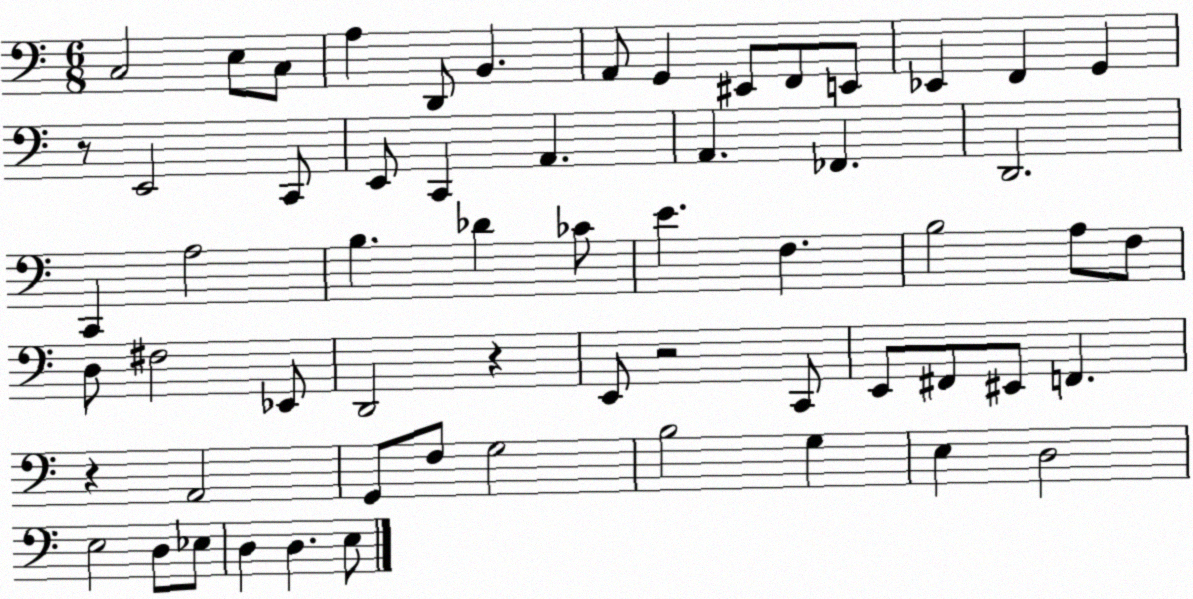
X:1
T:
M:6/8
L:1/8
K:C clef=bass
C,4 E, C, | A,2 D,, B,,3 | A,, G,,2 ^E,, F,, =E,, | _E,,2 F,,2 G,,2 |
z E,,4 C,, | E,, C,,2 A,,3 | A,,3 _F,,3 | D,,6 |
C,,2 A,4 | B,3 _D2 _C | E3 F,3 | B,4 A, F, |
D, ^F,4 _E,, | D,,4 z2 | E,, z4 C,, | E,, ^F,, ^E,, =F,,3 |
z2 A,,4 | G,, F, G,4 | B,4 G,2 | E,2 D,4 |
E,4 D, _E, | D,2 D,3 E, |]